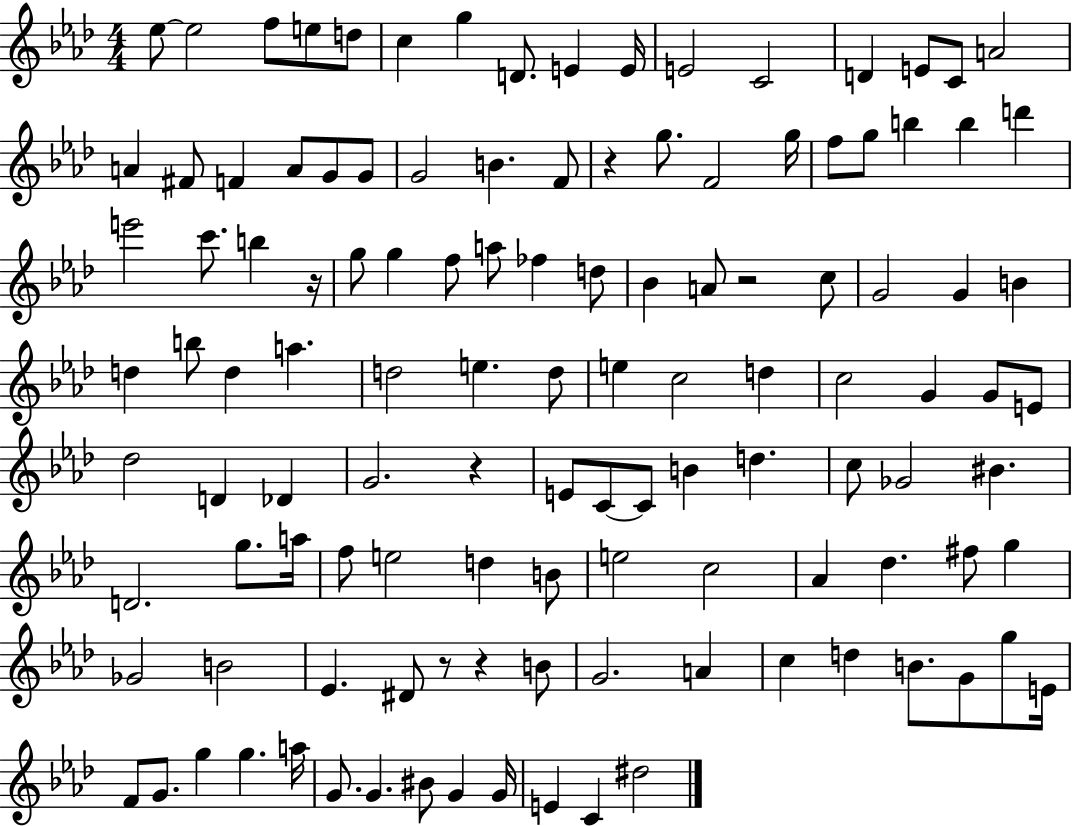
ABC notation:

X:1
T:
M:4/4
L:1/8
K:Ab
e- e4 f =e =d | c2 g2 =D3/2 =E2 =E/2 | =E4 C4 | =D2 =E C =A4 |
=A2 ^F =F2 =A G G | G4 =B3 F | z2 g3/2 F4 g/2 | f g =b2 =b2 =d'2 |
=e'4 c'3/2 =b2 z/2 | g g2 f =a _f2 =d | B2 =A z4 c | G4 G2 =B2 |
=d2 =b =d2 =a3 | =d4 =e3 =d | =e2 c4 =d2 | c4 G2 G =E |
d4 =D2 _D2 | G6 z2 | =E C- C =B2 =d3 | c _G4 ^B3 |
=D6 g3/2 =a/2 | f =e4 =d2 =B | =e4 c4 | A2 d3 ^f g2 |
_G4 =B4 | E3 ^D z z2 =B | G6 =A2 | c2 =d2 =B3/2 G g =E/2 |
F G3/2 g2 g3 =a/2 | G3/2 G3 ^B G2 G/2 | =E2 C2 ^d4 |]